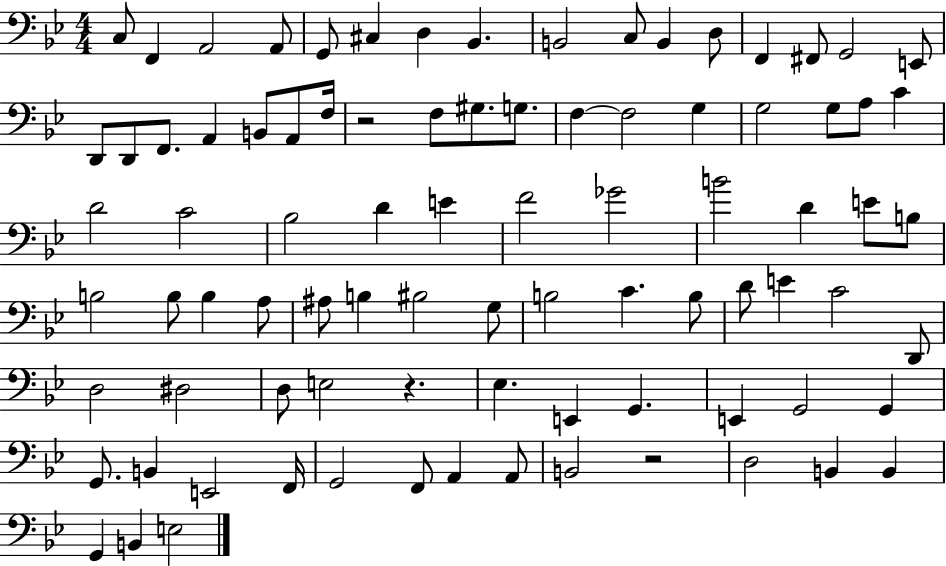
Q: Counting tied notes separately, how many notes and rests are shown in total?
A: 87